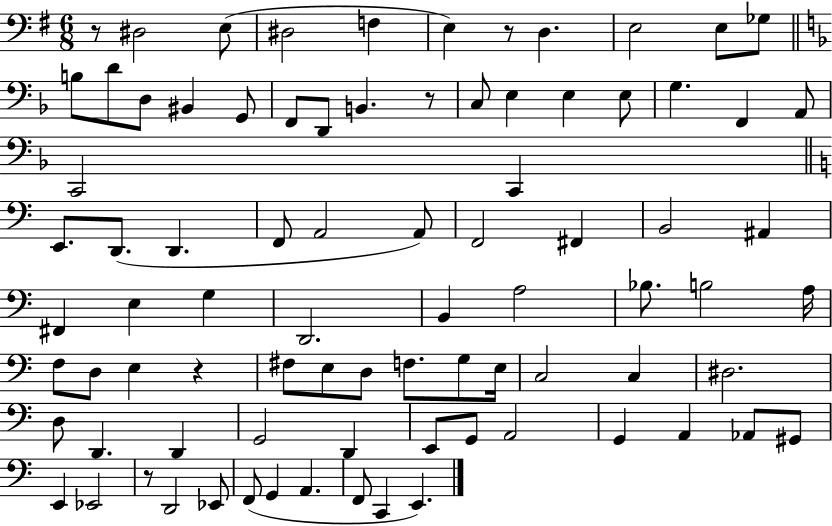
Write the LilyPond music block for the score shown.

{
  \clef bass
  \numericTimeSignature
  \time 6/8
  \key g \major
  r8 dis2 e8( | dis2 f4 | e4) r8 d4. | e2 e8 ges8 | \break \bar "||" \break \key d \minor b8 d'8 d8 bis,4 g,8 | f,8 d,8 b,4. r8 | c8 e4 e4 e8 | g4. f,4 a,8 | \break c,2 c,4 | \bar "||" \break \key c \major e,8. d,8.( d,4. | f,8 a,2 a,8) | f,2 fis,4 | b,2 ais,4 | \break fis,4 e4 g4 | d,2. | b,4 a2 | bes8. b2 a16 | \break f8 d8 e4 r4 | fis8 e8 d8 f8. g8 e16 | c2 c4 | dis2. | \break d8 d,4. d,4 | g,2 d,4 | e,8 g,8 a,2 | g,4 a,4 aes,8 gis,8 | \break e,4 ees,2 | r8 d,2 ees,8 | f,8( g,4 a,4. | f,8 c,4 e,4.) | \break \bar "|."
}